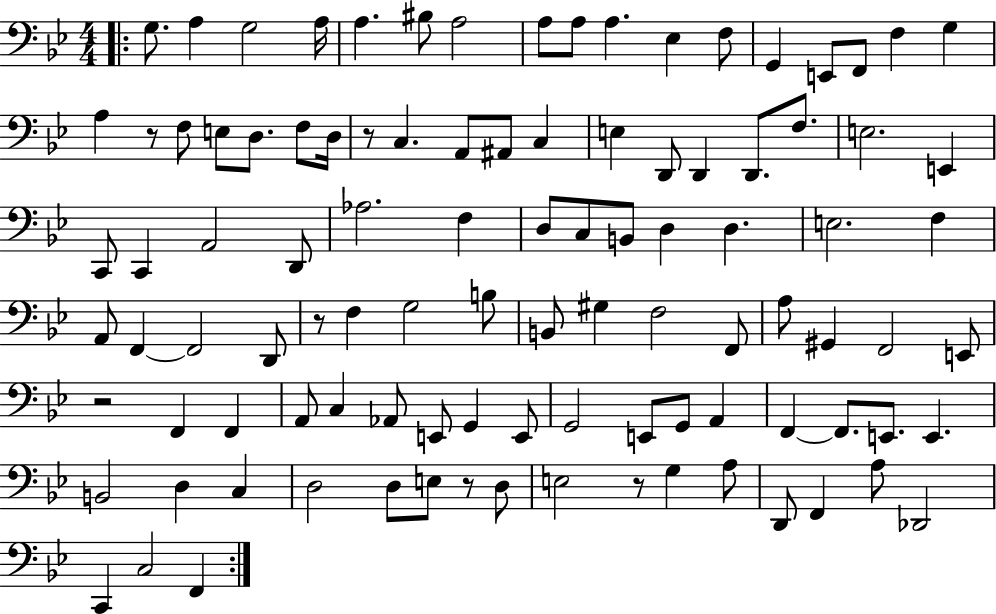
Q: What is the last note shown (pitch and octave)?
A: F2